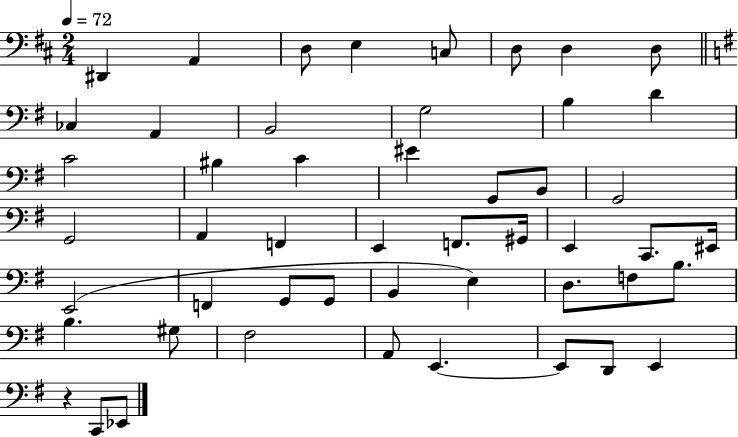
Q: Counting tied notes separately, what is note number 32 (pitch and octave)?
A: F2